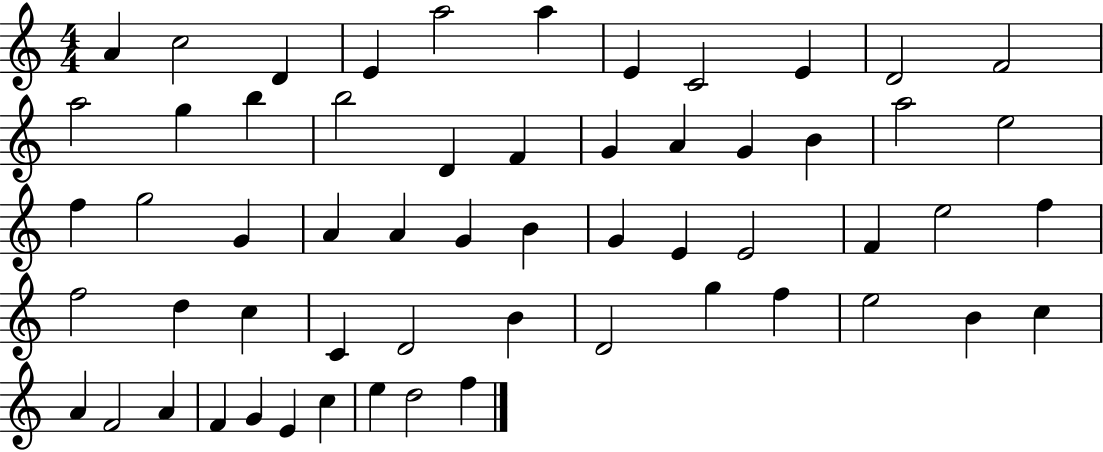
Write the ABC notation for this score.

X:1
T:
M:4/4
L:1/8
K:C
A2 c4 D2 | E2 a4 a2 | E2 C4 E2 | D4 F4 |
a4 g2 b2 | b4 D2 F2 | G2 A2 G2 B2 | a4 e4 |
f2 g4 G2 | A2 A2 G2 B2 | G2 E2 E4 | F2 e4 f2 |
f4 d2 c2 | C2 D4 B2 | D4 g2 f2 | e4 B2 c2 |
A2 F4 A2 | F2 G2 E2 c2 | e2 d4 f2 |]